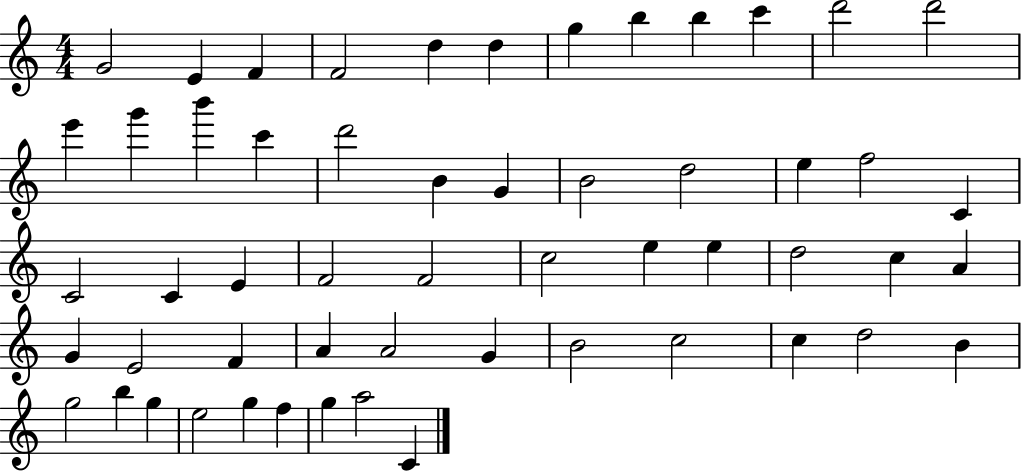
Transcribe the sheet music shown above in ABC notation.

X:1
T:
M:4/4
L:1/8
K:C
G4 E2 F2 | F4 d2 d2 | g2 b2 b2 c'2 | d'4 d'4 |
e'2 g'2 b'2 c'2 | d'4 B2 G2 | B4 d4 | e2 f4 C2 |
C4 C2 E2 | F4 F4 | c4 e2 e2 | d4 c2 A2 |
G2 E4 F2 | A2 A4 G2 | B4 c4 | c2 d4 B2 |
g4 b2 g2 | e4 g2 f2 | g2 a4 C2 |]